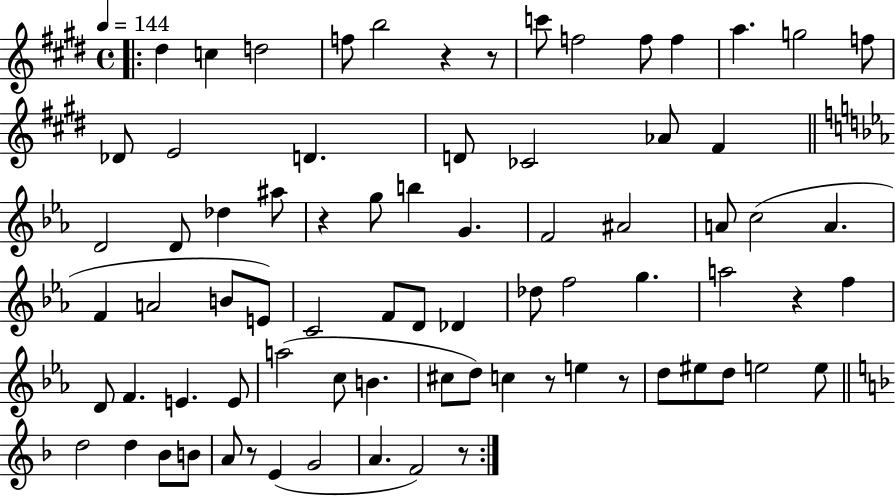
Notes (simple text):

D#5/q C5/q D5/h F5/e B5/h R/q R/e C6/e F5/h F5/e F5/q A5/q. G5/h F5/e Db4/e E4/h D4/q. D4/e Cb4/h Ab4/e F#4/q D4/h D4/e Db5/q A#5/e R/q G5/e B5/q G4/q. F4/h A#4/h A4/e C5/h A4/q. F4/q A4/h B4/e E4/e C4/h F4/e D4/e Db4/q Db5/e F5/h G5/q. A5/h R/q F5/q D4/e F4/q. E4/q. E4/e A5/h C5/e B4/q. C#5/e D5/e C5/q R/e E5/q R/e D5/e E#5/e D5/e E5/h E5/e D5/h D5/q Bb4/e B4/e A4/e R/e E4/q G4/h A4/q. F4/h R/e